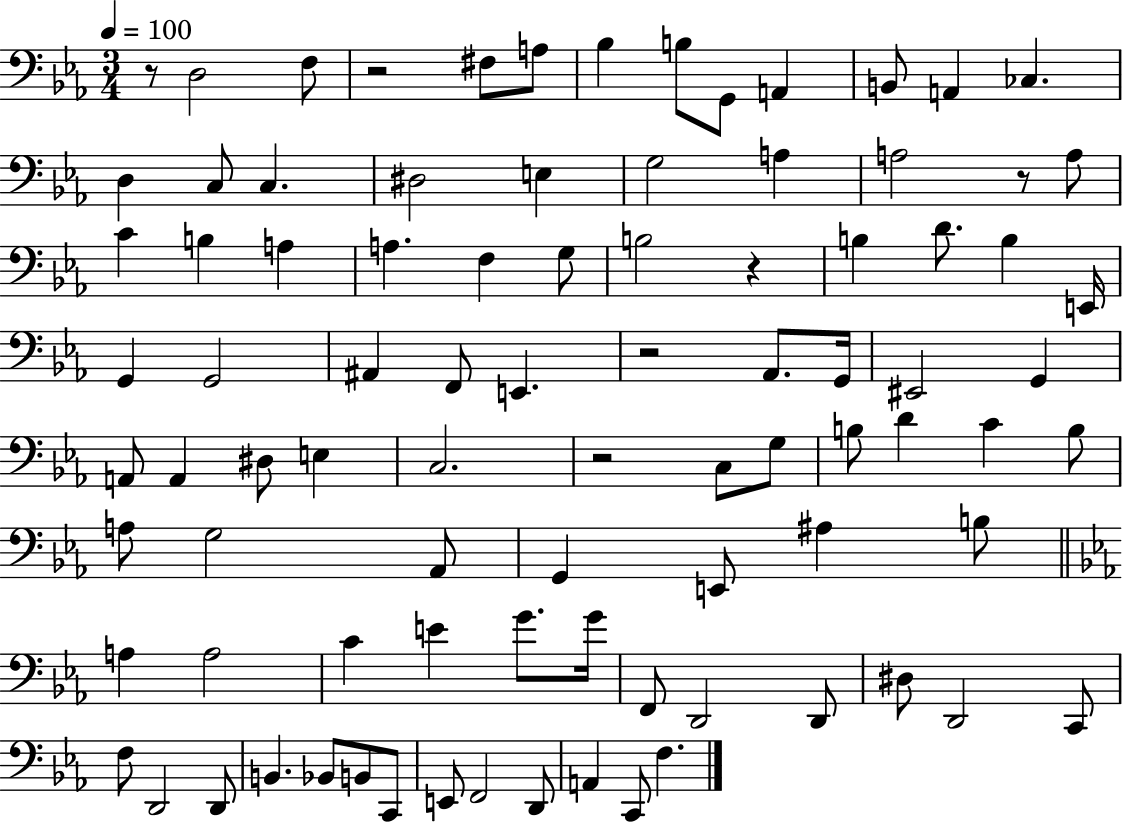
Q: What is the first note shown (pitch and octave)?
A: D3